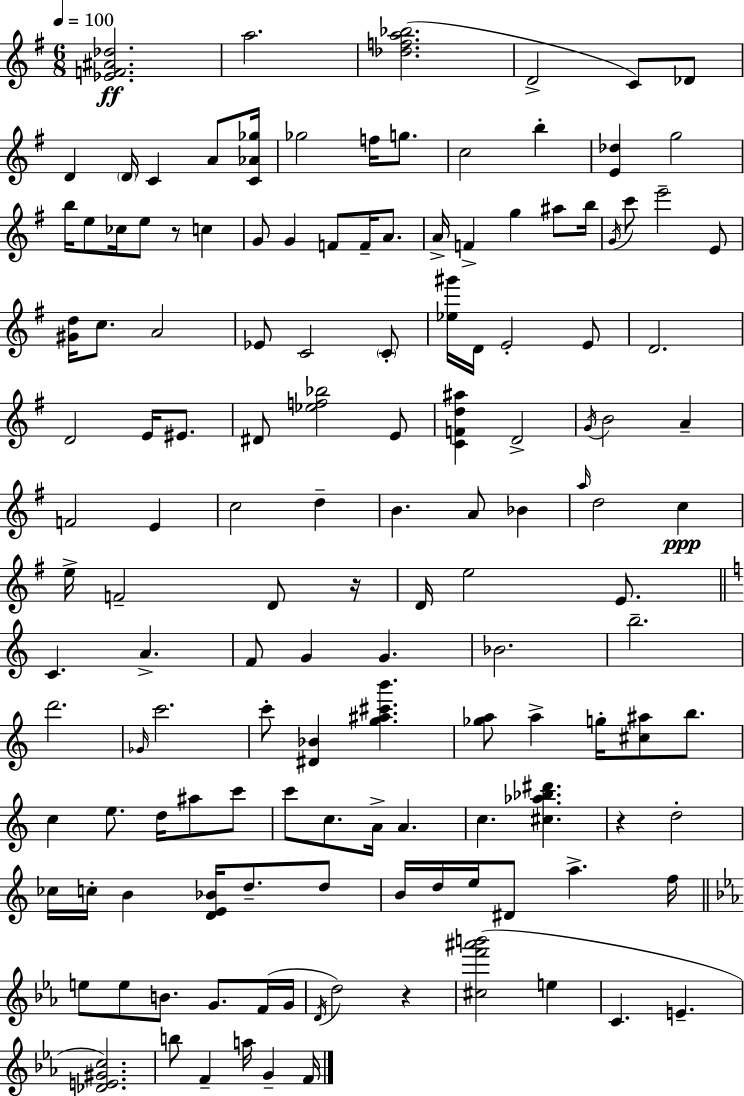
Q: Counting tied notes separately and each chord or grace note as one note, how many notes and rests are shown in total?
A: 139